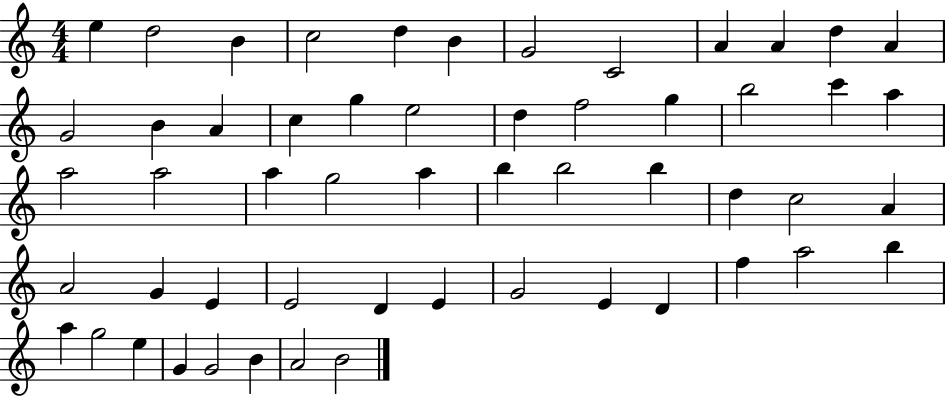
E5/q D5/h B4/q C5/h D5/q B4/q G4/h C4/h A4/q A4/q D5/q A4/q G4/h B4/q A4/q C5/q G5/q E5/h D5/q F5/h G5/q B5/h C6/q A5/q A5/h A5/h A5/q G5/h A5/q B5/q B5/h B5/q D5/q C5/h A4/q A4/h G4/q E4/q E4/h D4/q E4/q G4/h E4/q D4/q F5/q A5/h B5/q A5/q G5/h E5/q G4/q G4/h B4/q A4/h B4/h